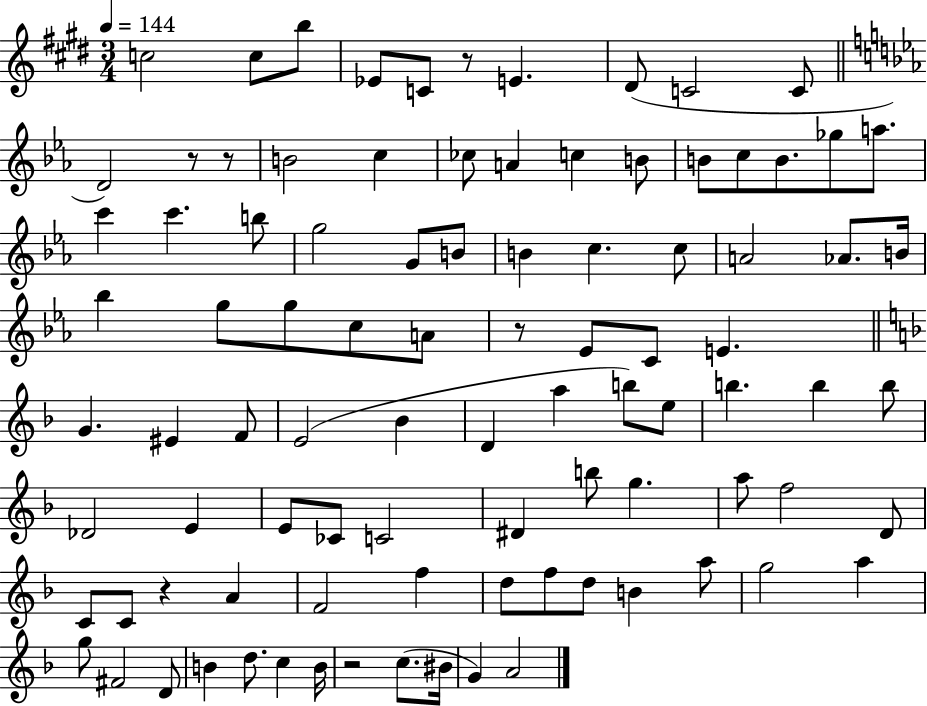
X:1
T:
M:3/4
L:1/8
Q:1/4=144
K:E
=c4 =c b | _E =C z =E3 | (D =C4 =C ||
K:Cm
D4) z z | =B4 c2 | _c =A2 =c2 =B | =B c =B3/2 _g =a3/2 |
c'2 c'3 =b | g4 G =B | =B2 c3 c | =A4 _A3/2 =B/2 |
b2 g g c =A | z E C =E3 ||
K:Dm
G3 ^E2 F | (E4 B2 | D2 a2 =b) e | =b3 =b2 =b |
_D4 E2 | E _C =C4 | ^D2 =b g3 | a f4 D |
C C z2 A2 | F4 f2 | d f d =B2 a | g4 a2 |
g ^F4 D | =B2 d3/2 c2 =B/2 | z4 (c3/2 ^B/2 | G2) A4 |]